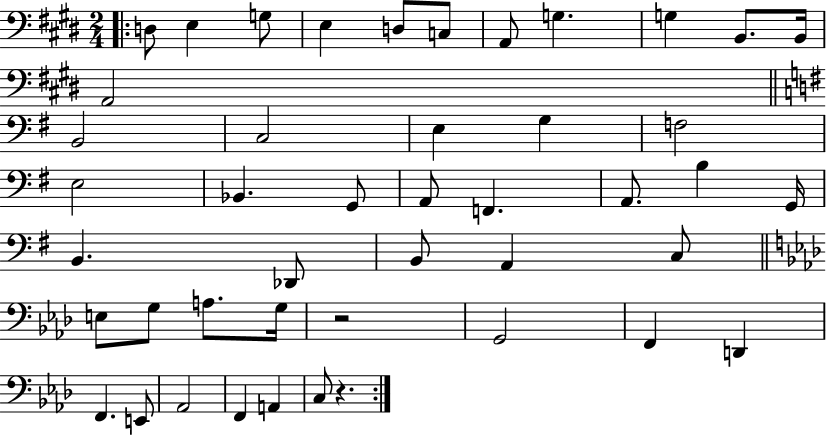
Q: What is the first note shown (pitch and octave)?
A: D3